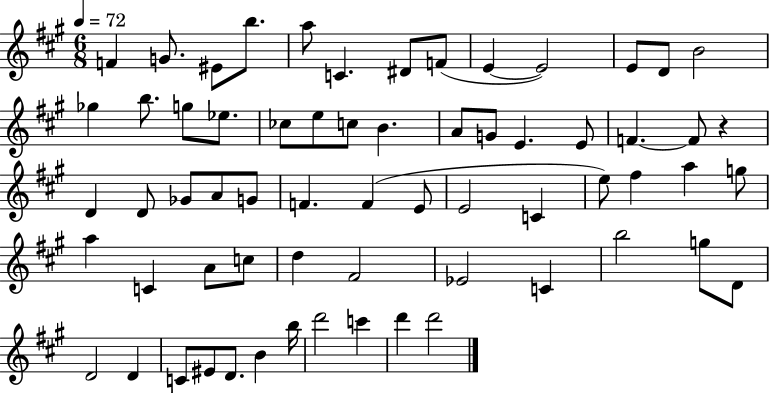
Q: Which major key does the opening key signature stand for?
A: A major